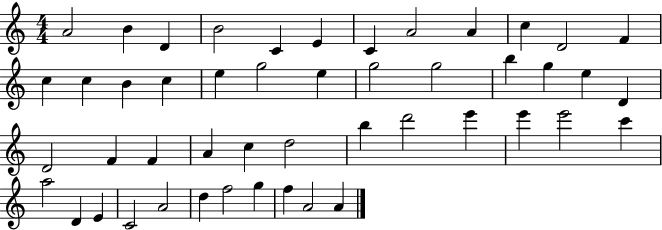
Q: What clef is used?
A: treble